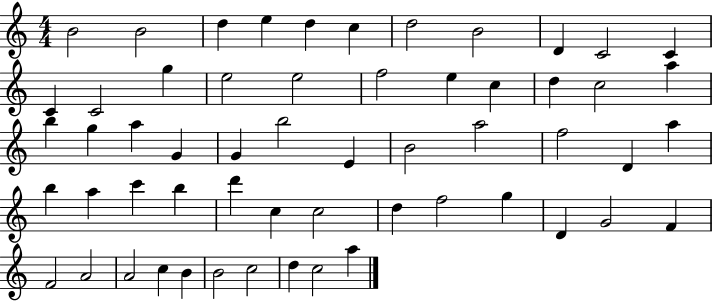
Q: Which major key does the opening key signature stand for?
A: C major